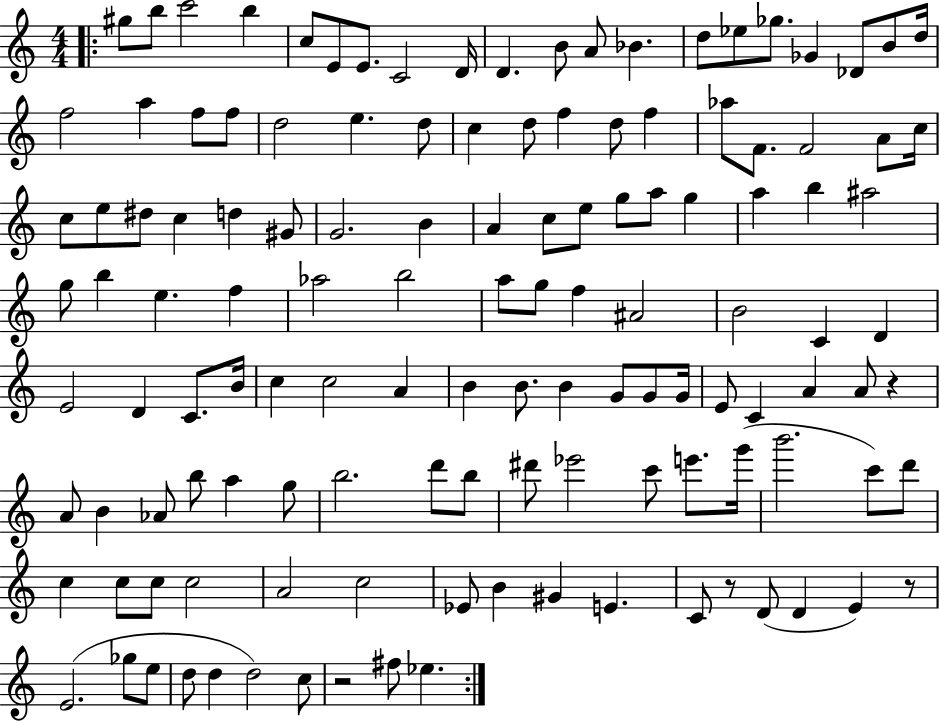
X:1
T:
M:4/4
L:1/8
K:C
|: ^g b c'4 b2 | c E E3/2 C4 D/2 | D3 B A _B3 | d _e _g3/2 _G2 _D B =d/2 |
f4 a2 f f | d4 e3 d | c2 d f2 d f2 | _a F3/2 F4 =A c/2 |
c e ^d c2 =d2 ^G | G6 B2 | A2 c e g a g2 | a2 b2 ^a4 |
g b2 e3 f2 | _a4 b4 | a g f2 ^A4 | B4 C2 D2 |
E4 D2 C3/2 B/2 | c2 c4 A2 | B2 B3/2 B2 G G G/2 | E C2 A2 A z2 |
A B2 _A b =a2 g | b6 d' b | ^d' _e'4 c' =e'3/2 (g'/2 | b'6 c') d' |
c2 c c c4 | A4 c4 | _E B2 ^G2 =E3 | C z (D D2 E2) z |
(E6 _g e | d d2 d4) c | z4 ^f _e3 :|